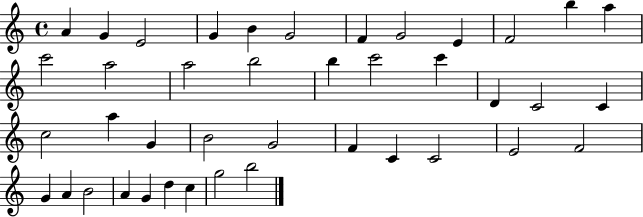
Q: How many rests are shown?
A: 0